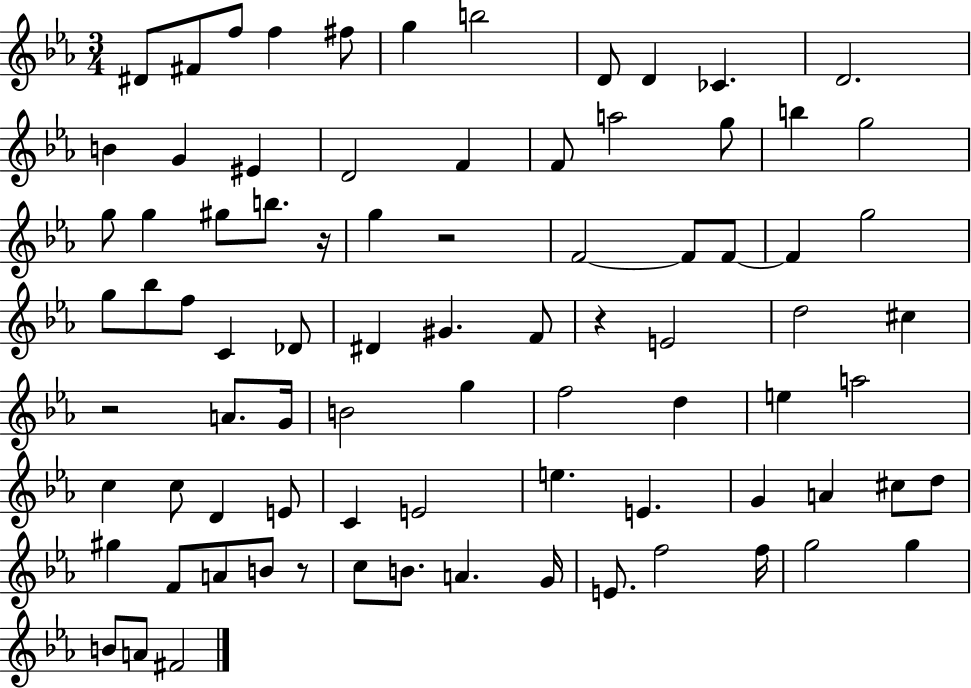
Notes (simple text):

D#4/e F#4/e F5/e F5/q F#5/e G5/q B5/h D4/e D4/q Cb4/q. D4/h. B4/q G4/q E#4/q D4/h F4/q F4/e A5/h G5/e B5/q G5/h G5/e G5/q G#5/e B5/e. R/s G5/q R/h F4/h F4/e F4/e F4/q G5/h G5/e Bb5/e F5/e C4/q Db4/e D#4/q G#4/q. F4/e R/q E4/h D5/h C#5/q R/h A4/e. G4/s B4/h G5/q F5/h D5/q E5/q A5/h C5/q C5/e D4/q E4/e C4/q E4/h E5/q. E4/q. G4/q A4/q C#5/e D5/e G#5/q F4/e A4/e B4/e R/e C5/e B4/e. A4/q. G4/s E4/e. F5/h F5/s G5/h G5/q B4/e A4/e F#4/h